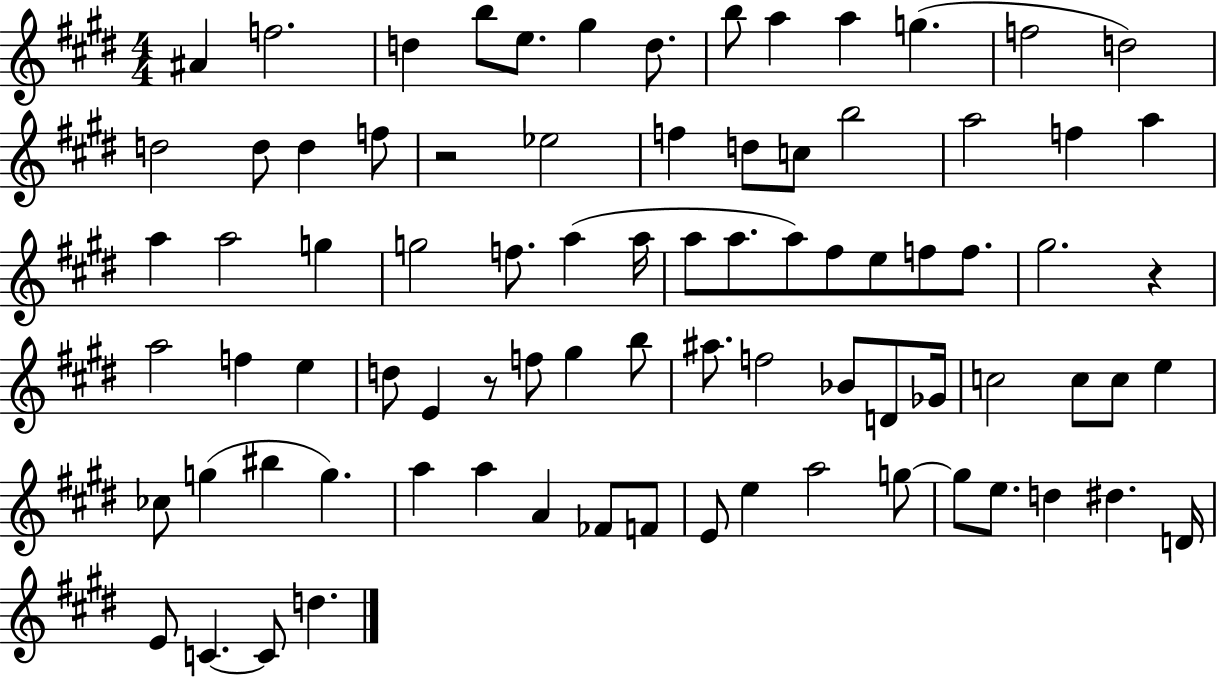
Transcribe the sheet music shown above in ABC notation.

X:1
T:
M:4/4
L:1/8
K:E
^A2 =f6 | =d2 b e3/2 g2 =d3/2 | b a2 a2 (=g3 | =f4 =d4) |
=d4 =d =d2 =f | z4 _e4 | =f2 =d =c b4 | a4 =f2 a2 |
a2 a4 =g2 | =g4 =f3/2 (a2 a/2 | a a3/2 a) f e =f =f3/2 | g6 z2 |
a4 =f2 e2 | =d E2 z =f g2 b | ^a3/2 =f4 _B =D _G/2 | =c4 =c =c e2 |
_c (=g2 ^b2 =g3) | a2 a2 A2 _F =F | E e2 a4 =g- | =g e3/2 =d2 ^d3 =D/2 |
E =C3- =C =d3 |]